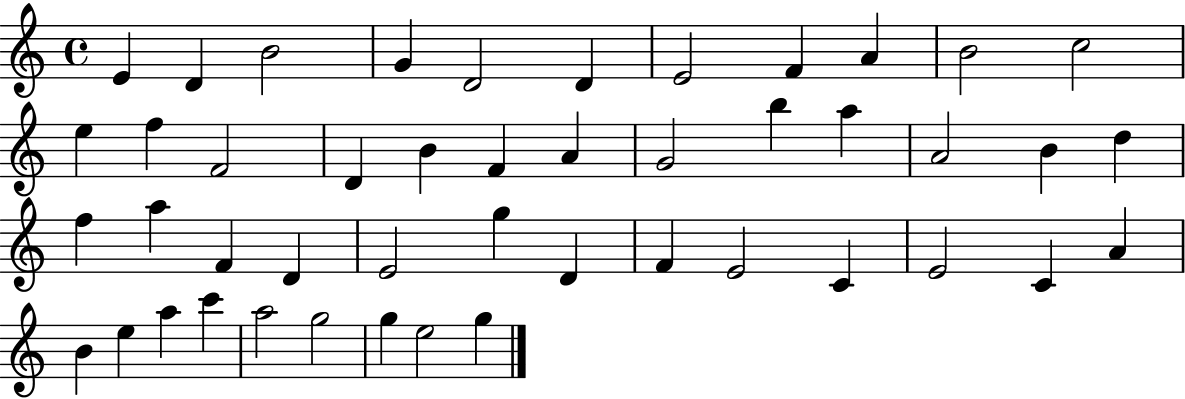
{
  \clef treble
  \time 4/4
  \defaultTimeSignature
  \key c \major
  e'4 d'4 b'2 | g'4 d'2 d'4 | e'2 f'4 a'4 | b'2 c''2 | \break e''4 f''4 f'2 | d'4 b'4 f'4 a'4 | g'2 b''4 a''4 | a'2 b'4 d''4 | \break f''4 a''4 f'4 d'4 | e'2 g''4 d'4 | f'4 e'2 c'4 | e'2 c'4 a'4 | \break b'4 e''4 a''4 c'''4 | a''2 g''2 | g''4 e''2 g''4 | \bar "|."
}